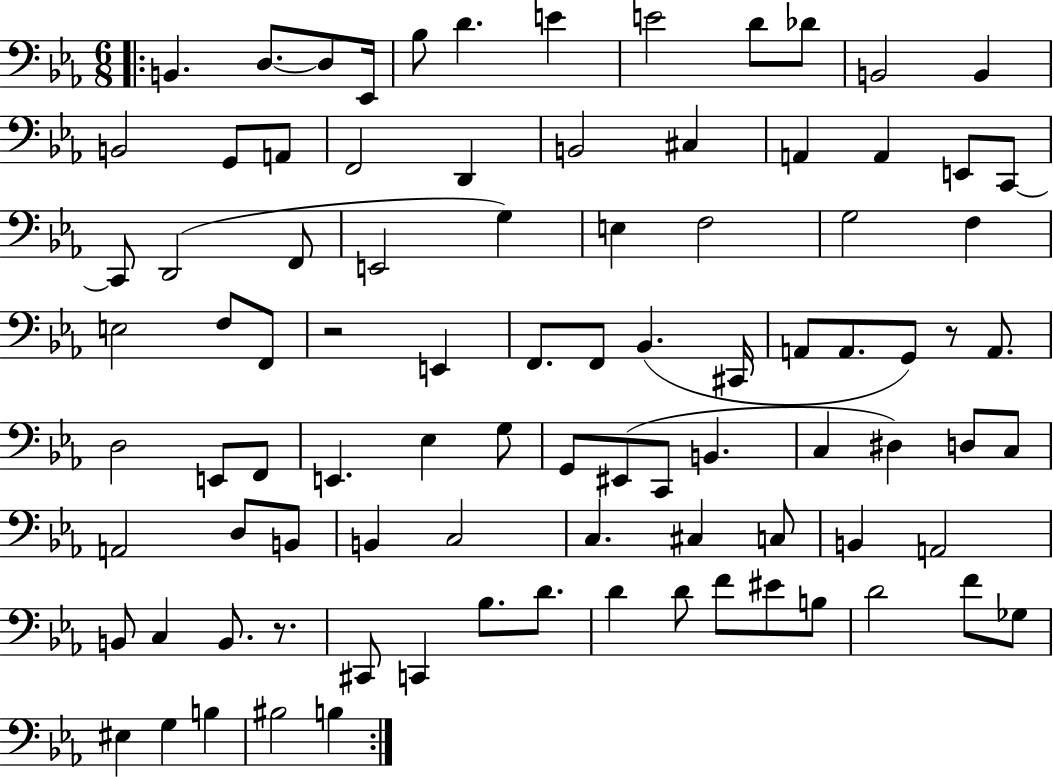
{
  \clef bass
  \numericTimeSignature
  \time 6/8
  \key ees \major
  \repeat volta 2 { \bar ".|:" b,4. d8.~ d8 ees,16 | bes8 d'4. e'4 | e'2 d'8 des'8 | b,2 b,4 | \break b,2 g,8 a,8 | f,2 d,4 | b,2 cis4 | a,4 a,4 e,8 c,8~ | \break c,8 d,2( f,8 | e,2 g4) | e4 f2 | g2 f4 | \break e2 f8 f,8 | r2 e,4 | f,8. f,8 bes,4.( cis,16 | a,8 a,8. g,8) r8 a,8. | \break d2 e,8 f,8 | e,4. ees4 g8 | g,8 eis,8( c,8 b,4. | c4 dis4) d8 c8 | \break a,2 d8 b,8 | b,4 c2 | c4. cis4 c8 | b,4 a,2 | \break b,8 c4 b,8. r8. | cis,8 c,4 bes8. d'8. | d'4 d'8 f'8 eis'8 b8 | d'2 f'8 ges8 | \break eis4 g4 b4 | bis2 b4 | }
}